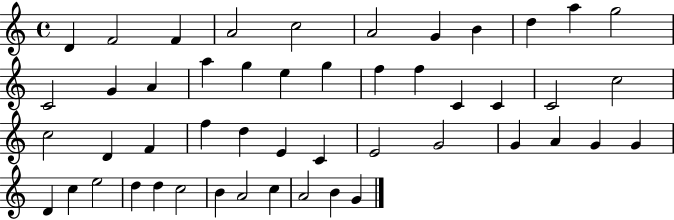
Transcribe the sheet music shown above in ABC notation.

X:1
T:
M:C
L:1/8
K:C
D2 F4 F2 | A4 c4 | A4 G2 B2 | d2 a2 g4 |
C4 G2 A2 | a2 g2 e2 g2 | f2 f2 C2 C2 | C4 c4 |
c4 D2 F2 | f2 d2 E2 C2 | E4 G4 | G2 A2 G2 G2 |
D2 c2 e4 | d2 d2 c4 | B2 A4 c2 | A4 B2 G2 |]